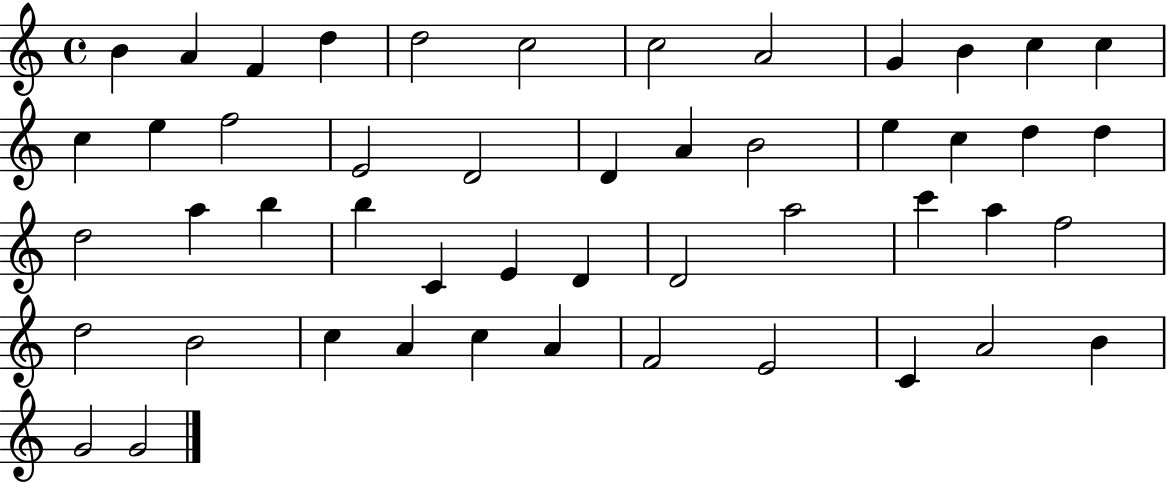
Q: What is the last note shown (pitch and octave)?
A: G4